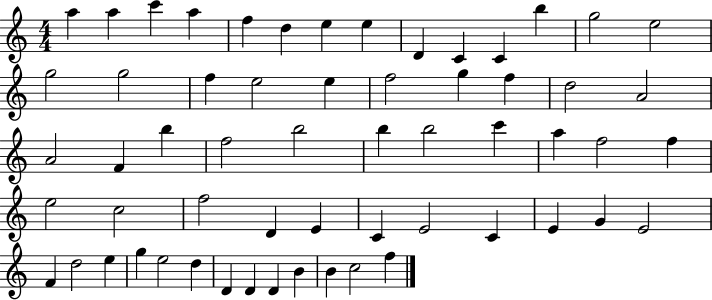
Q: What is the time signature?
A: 4/4